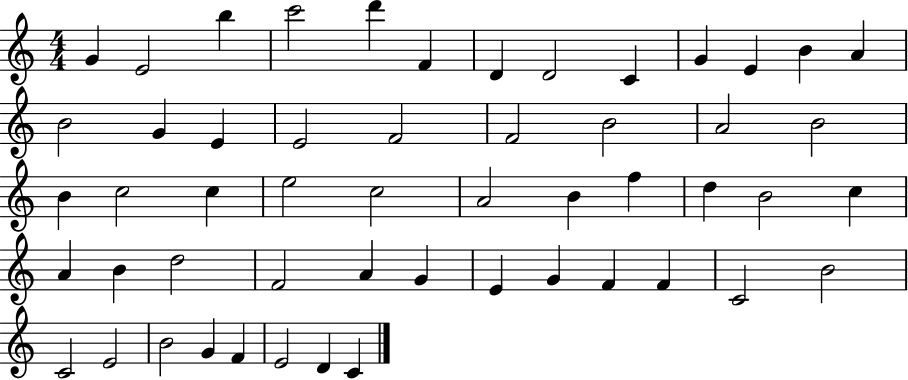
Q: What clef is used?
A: treble